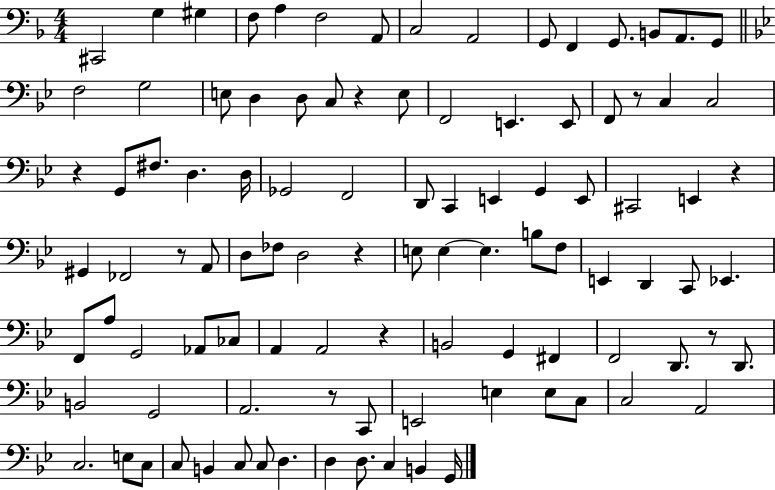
{
  \clef bass
  \numericTimeSignature
  \time 4/4
  \key f \major
  cis,2 g4 gis4 | f8 a4 f2 a,8 | c2 a,2 | g,8 f,4 g,8. b,8 a,8. g,8 | \break \bar "||" \break \key bes \major f2 g2 | e8 d4 d8 c8 r4 e8 | f,2 e,4. e,8 | f,8 r8 c4 c2 | \break r4 g,8 fis8. d4. d16 | ges,2 f,2 | d,8 c,4 e,4 g,4 e,8 | cis,2 e,4 r4 | \break gis,4 fes,2 r8 a,8 | d8 fes8 d2 r4 | e8 e4~ e4. b8 f8 | e,4 d,4 c,8 ees,4. | \break f,8 a8 g,2 aes,8 ces8 | a,4 a,2 r4 | b,2 g,4 fis,4 | f,2 d,8. r8 d,8. | \break b,2 g,2 | a,2. r8 c,8 | e,2 e4 e8 c8 | c2 a,2 | \break c2. e8 c8 | c8 b,4 c8 c8 d4. | d4 d8. c4 b,4 g,16 | \bar "|."
}